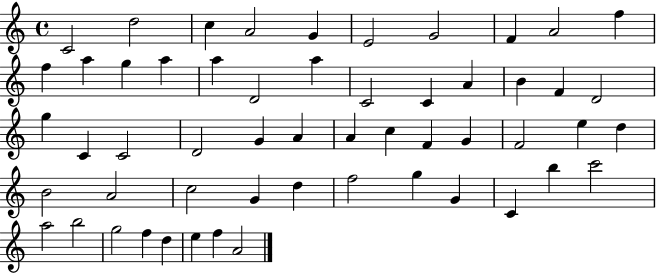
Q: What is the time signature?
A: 4/4